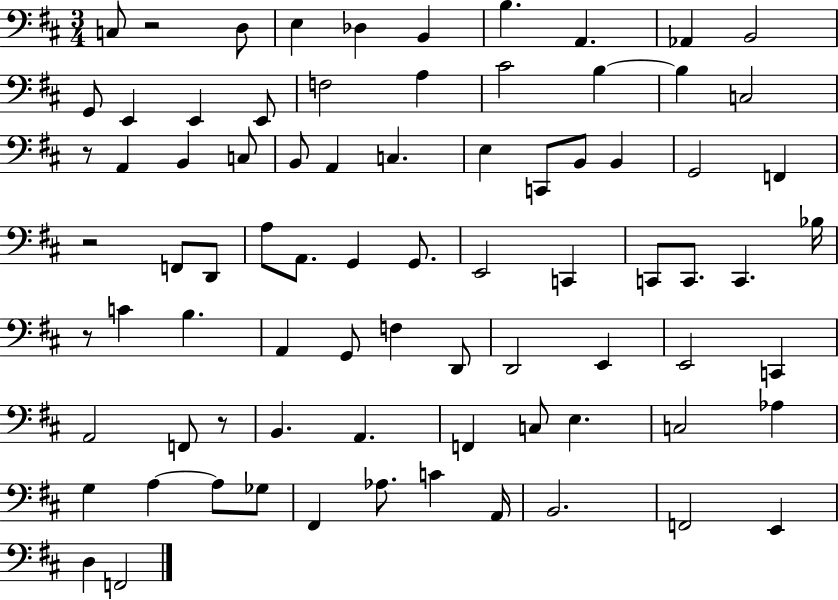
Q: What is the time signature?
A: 3/4